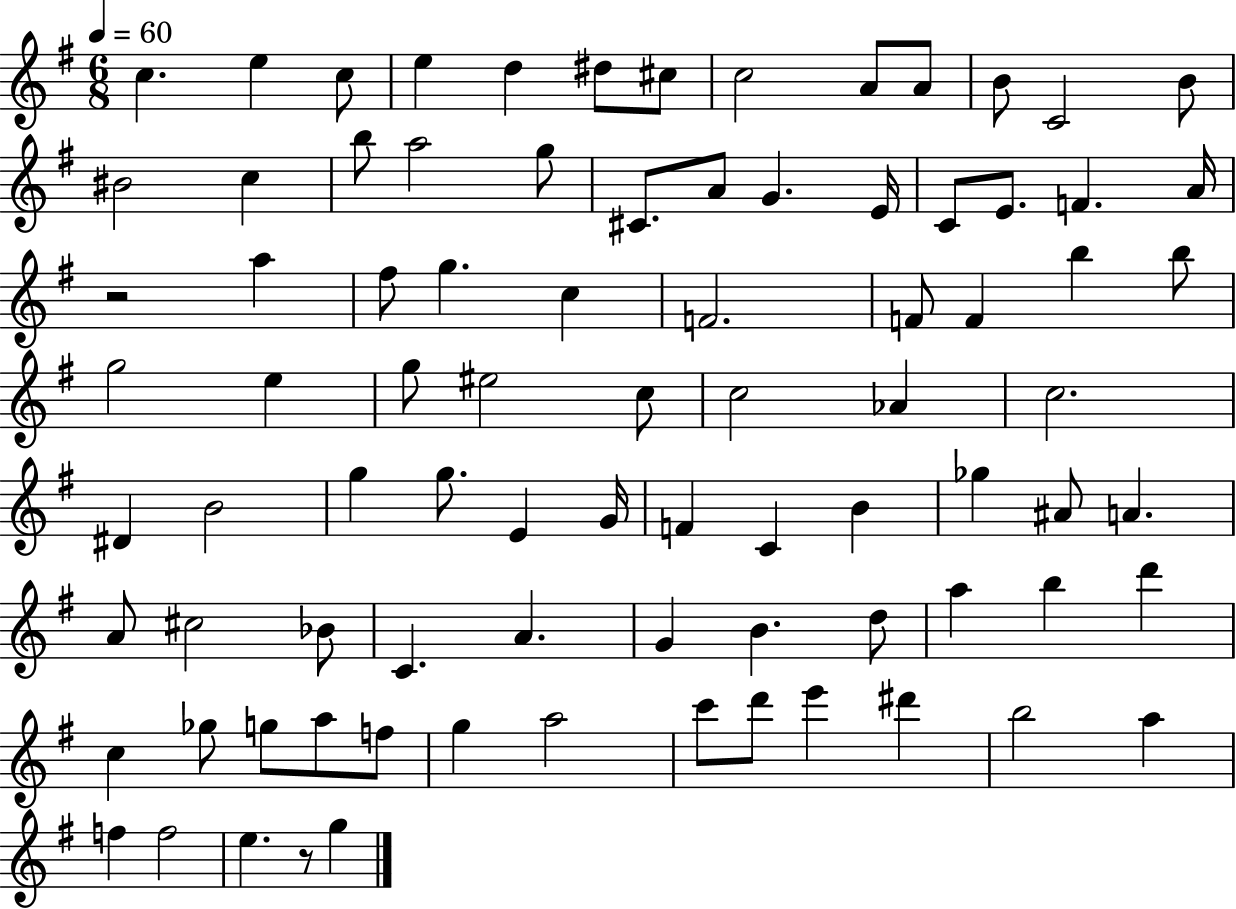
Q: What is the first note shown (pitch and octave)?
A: C5